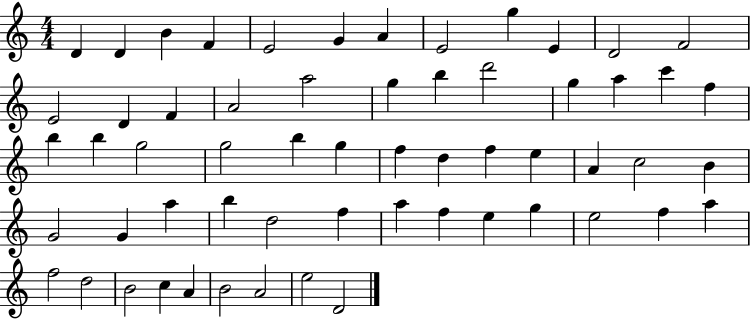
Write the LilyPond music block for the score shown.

{
  \clef treble
  \numericTimeSignature
  \time 4/4
  \key c \major
  d'4 d'4 b'4 f'4 | e'2 g'4 a'4 | e'2 g''4 e'4 | d'2 f'2 | \break e'2 d'4 f'4 | a'2 a''2 | g''4 b''4 d'''2 | g''4 a''4 c'''4 f''4 | \break b''4 b''4 g''2 | g''2 b''4 g''4 | f''4 d''4 f''4 e''4 | a'4 c''2 b'4 | \break g'2 g'4 a''4 | b''4 d''2 f''4 | a''4 f''4 e''4 g''4 | e''2 f''4 a''4 | \break f''2 d''2 | b'2 c''4 a'4 | b'2 a'2 | e''2 d'2 | \break \bar "|."
}